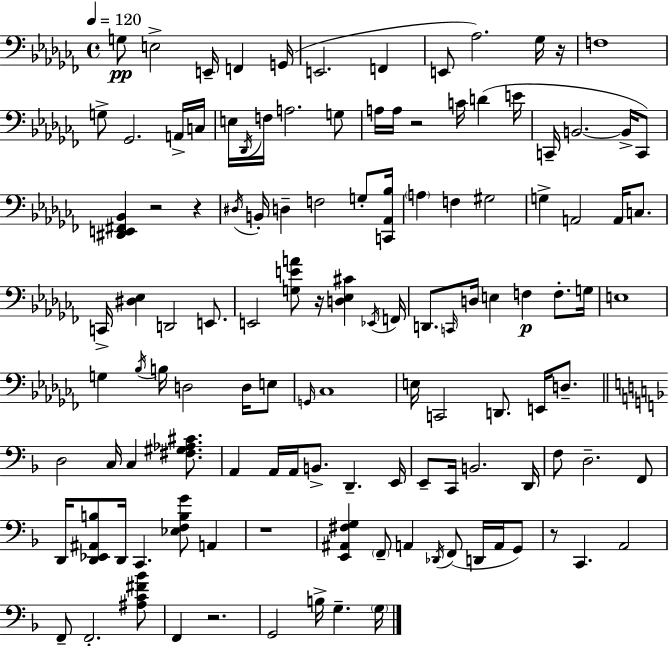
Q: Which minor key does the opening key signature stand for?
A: Ab minor